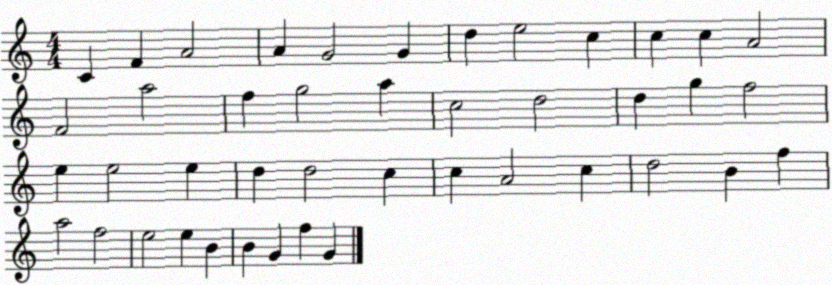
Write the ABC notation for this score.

X:1
T:
M:4/4
L:1/8
K:C
C2 F2 A4 | A2 G4 G2 | d2 e4 c2 | c2 c2 A4 |
F4 a4 | f2 g4 a2 | c4 d4 | d2 g2 f4 |
e2 e4 e2 | d2 d4 c2 | c2 A4 c2 | d4 B2 f2 |
a4 f4 | e4 e2 B2 | B2 G2 f2 G2 |]